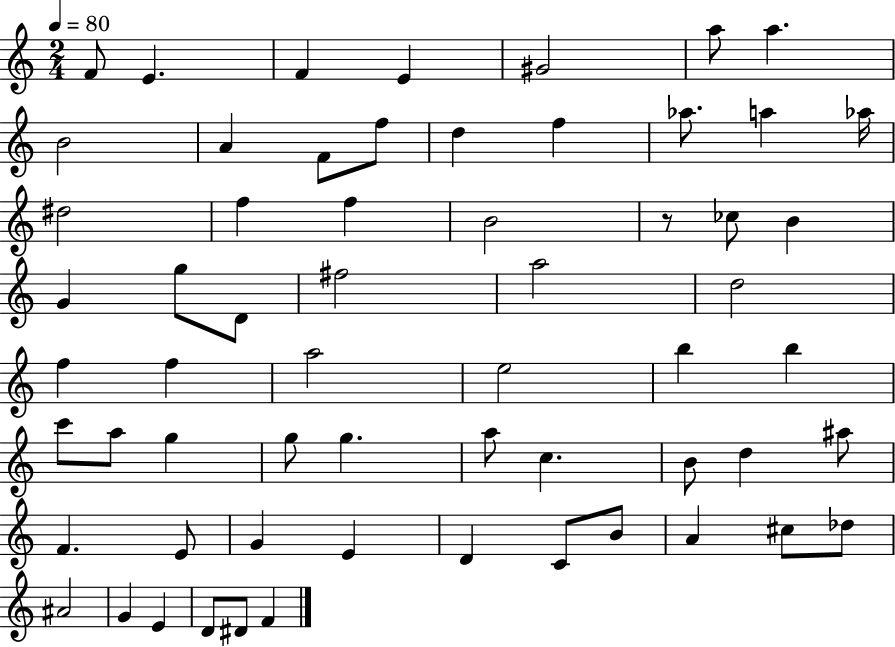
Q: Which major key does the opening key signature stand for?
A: C major